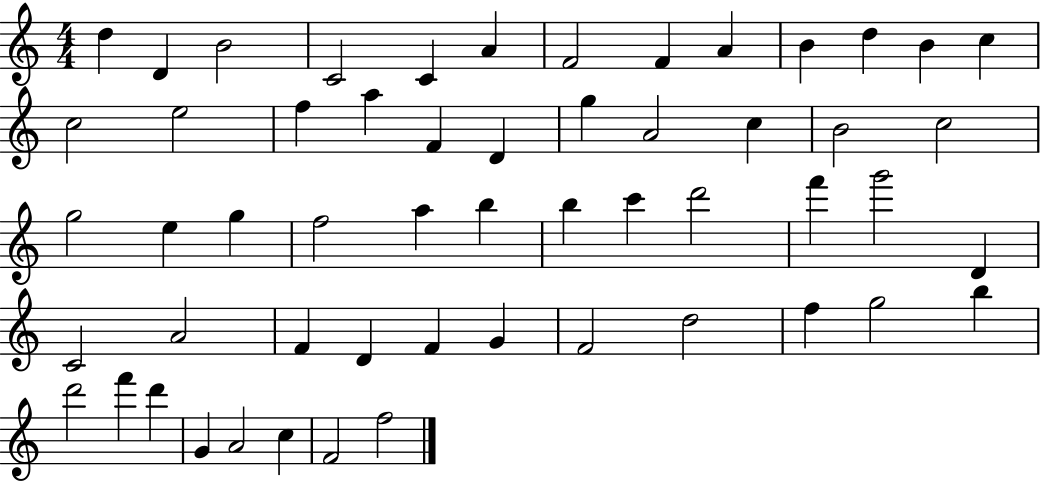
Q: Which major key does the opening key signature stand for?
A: C major